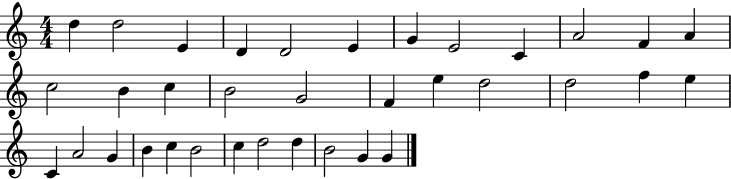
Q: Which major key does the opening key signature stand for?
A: C major